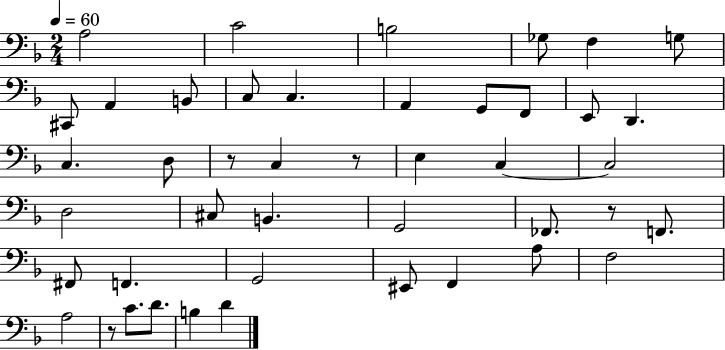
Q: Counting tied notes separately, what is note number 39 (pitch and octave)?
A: B3